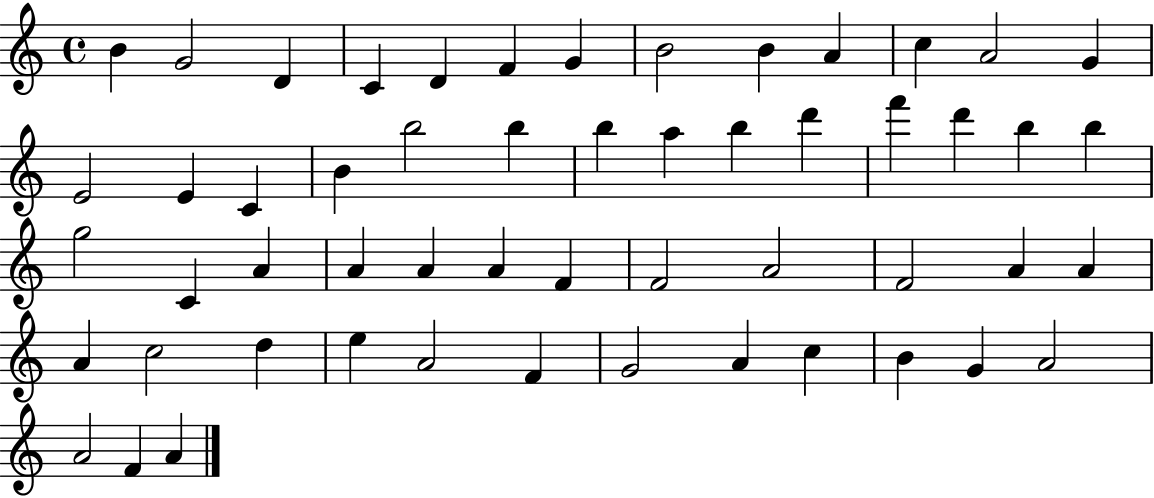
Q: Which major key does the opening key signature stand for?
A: C major